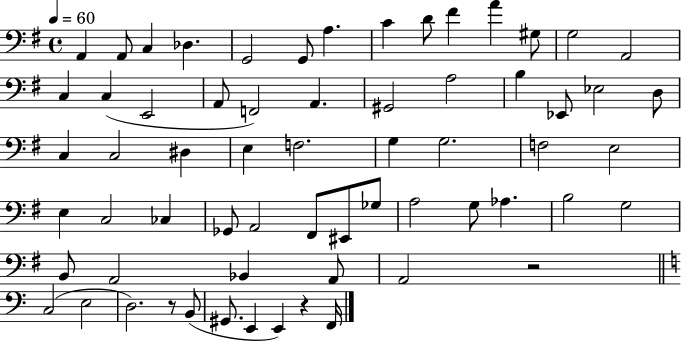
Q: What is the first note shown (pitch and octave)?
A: A2